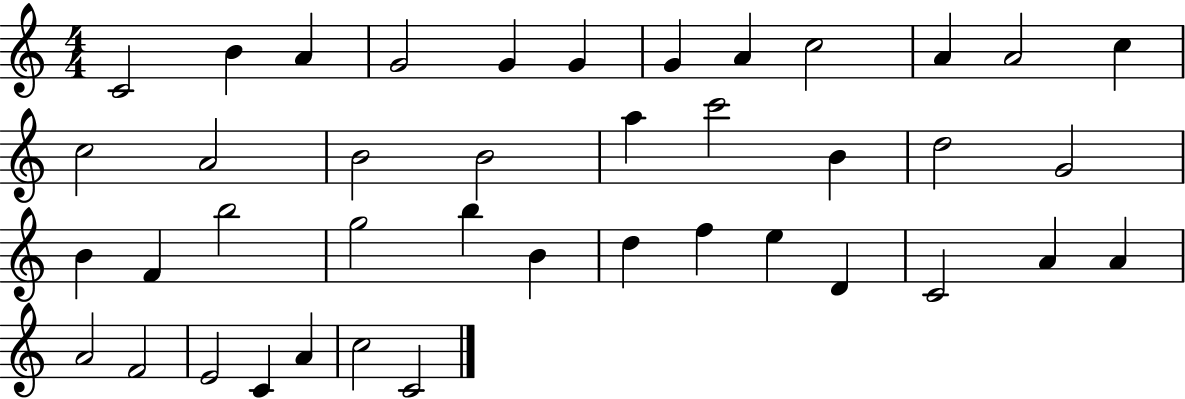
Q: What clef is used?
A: treble